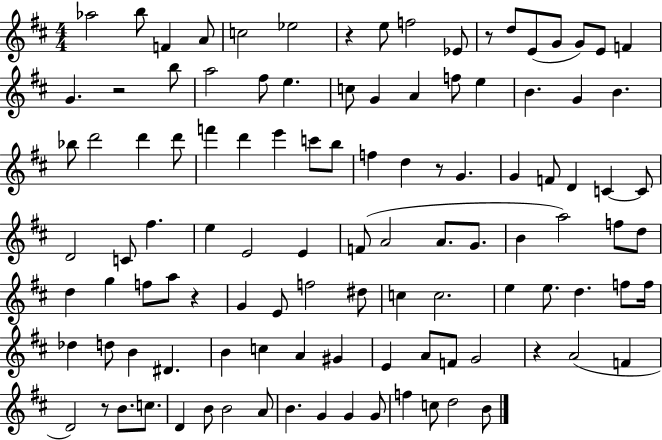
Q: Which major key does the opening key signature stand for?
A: D major